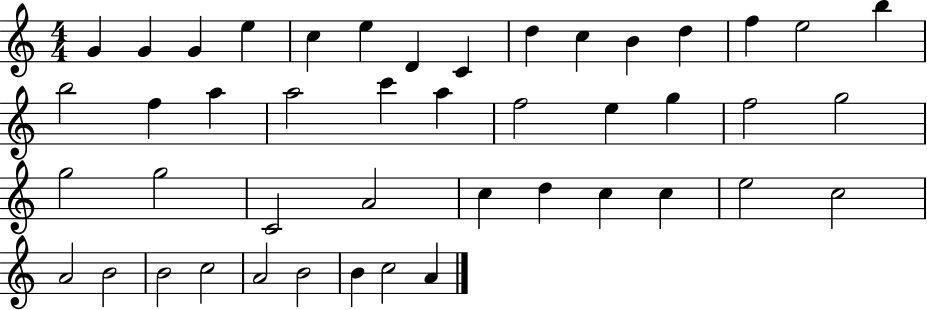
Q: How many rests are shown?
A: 0